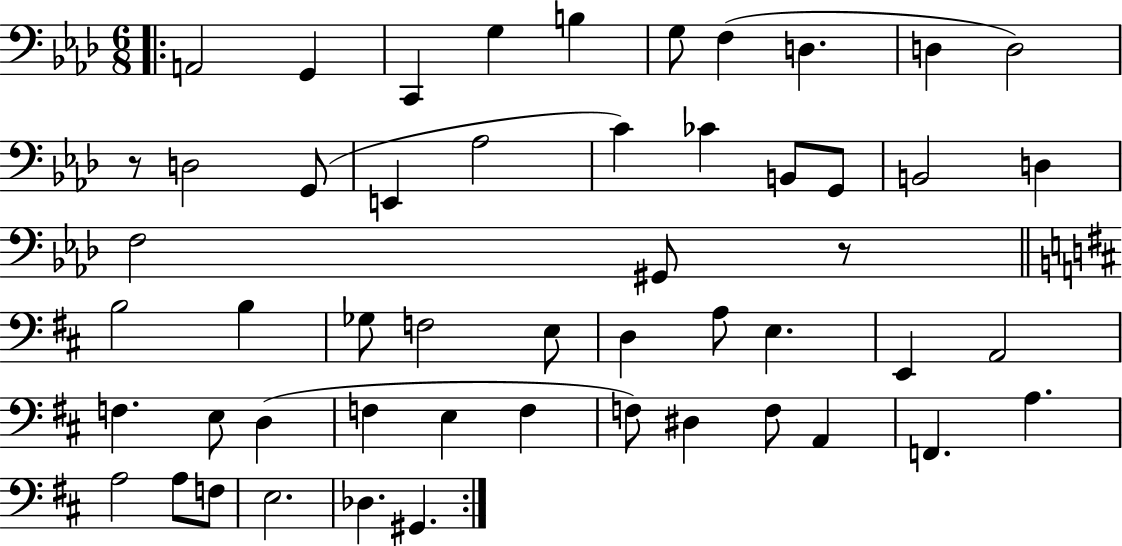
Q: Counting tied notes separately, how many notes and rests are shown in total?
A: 52